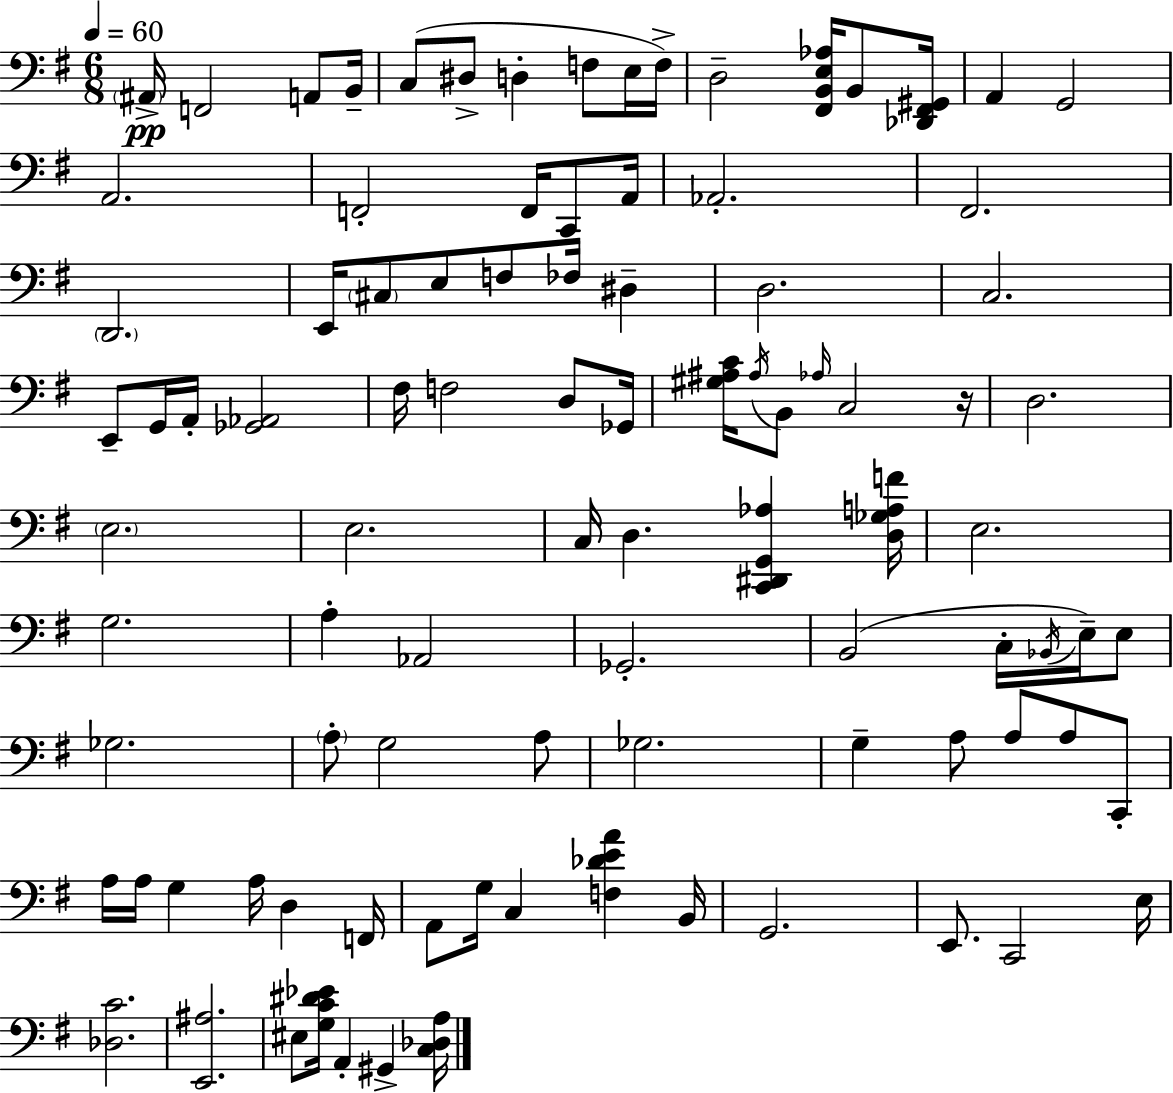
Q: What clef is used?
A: bass